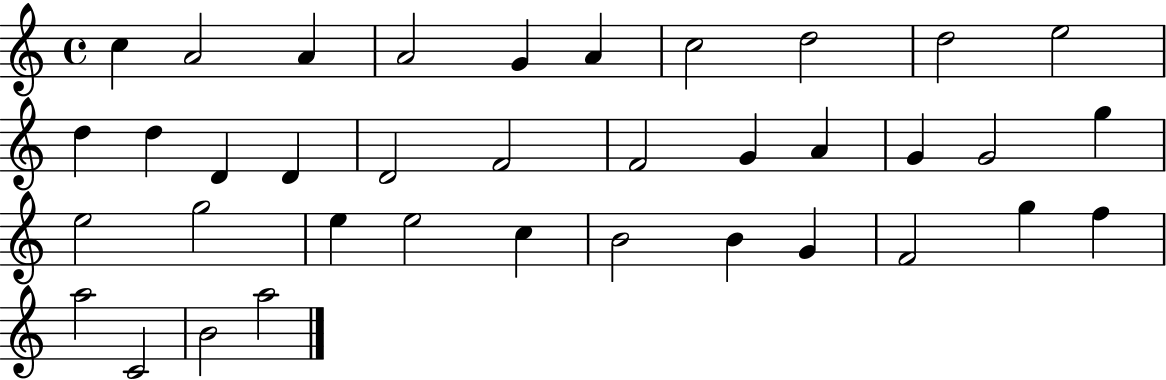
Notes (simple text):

C5/q A4/h A4/q A4/h G4/q A4/q C5/h D5/h D5/h E5/h D5/q D5/q D4/q D4/q D4/h F4/h F4/h G4/q A4/q G4/q G4/h G5/q E5/h G5/h E5/q E5/h C5/q B4/h B4/q G4/q F4/h G5/q F5/q A5/h C4/h B4/h A5/h